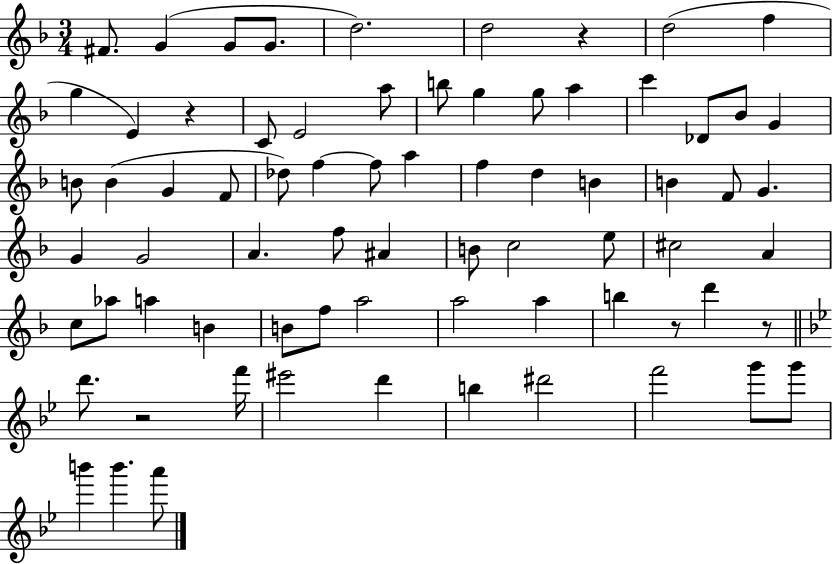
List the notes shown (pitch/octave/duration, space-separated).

F#4/e. G4/q G4/e G4/e. D5/h. D5/h R/q D5/h F5/q G5/q E4/q R/q C4/e E4/h A5/e B5/e G5/q G5/e A5/q C6/q Db4/e Bb4/e G4/q B4/e B4/q G4/q F4/e Db5/e F5/q F5/e A5/q F5/q D5/q B4/q B4/q F4/e G4/q. G4/q G4/h A4/q. F5/e A#4/q B4/e C5/h E5/e C#5/h A4/q C5/e Ab5/e A5/q B4/q B4/e F5/e A5/h A5/h A5/q B5/q R/e D6/q R/e D6/e. R/h F6/s E#6/h D6/q B5/q D#6/h F6/h G6/e G6/e B6/q B6/q. A6/e